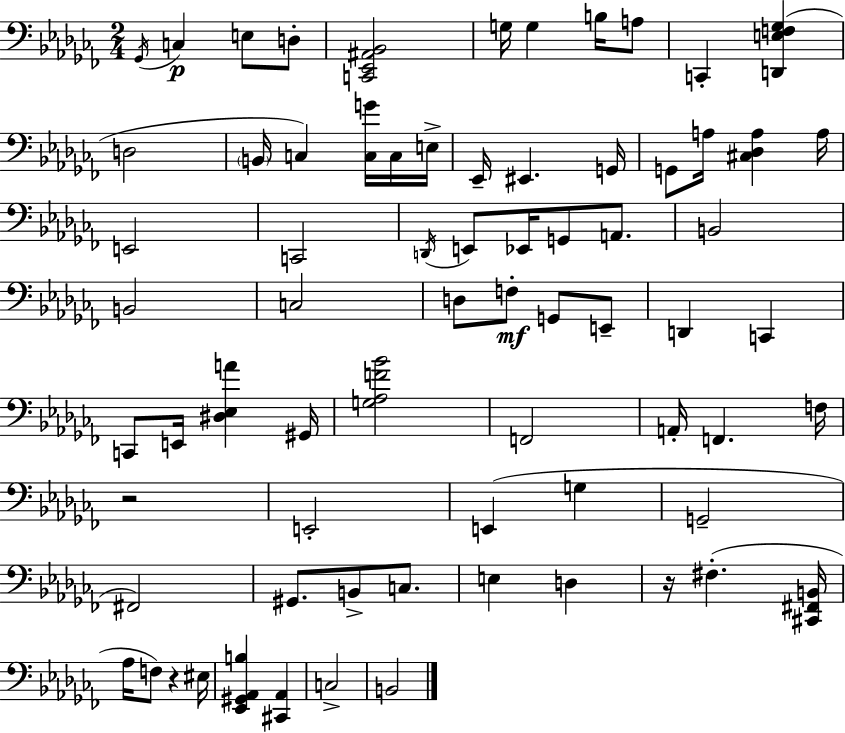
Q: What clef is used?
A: bass